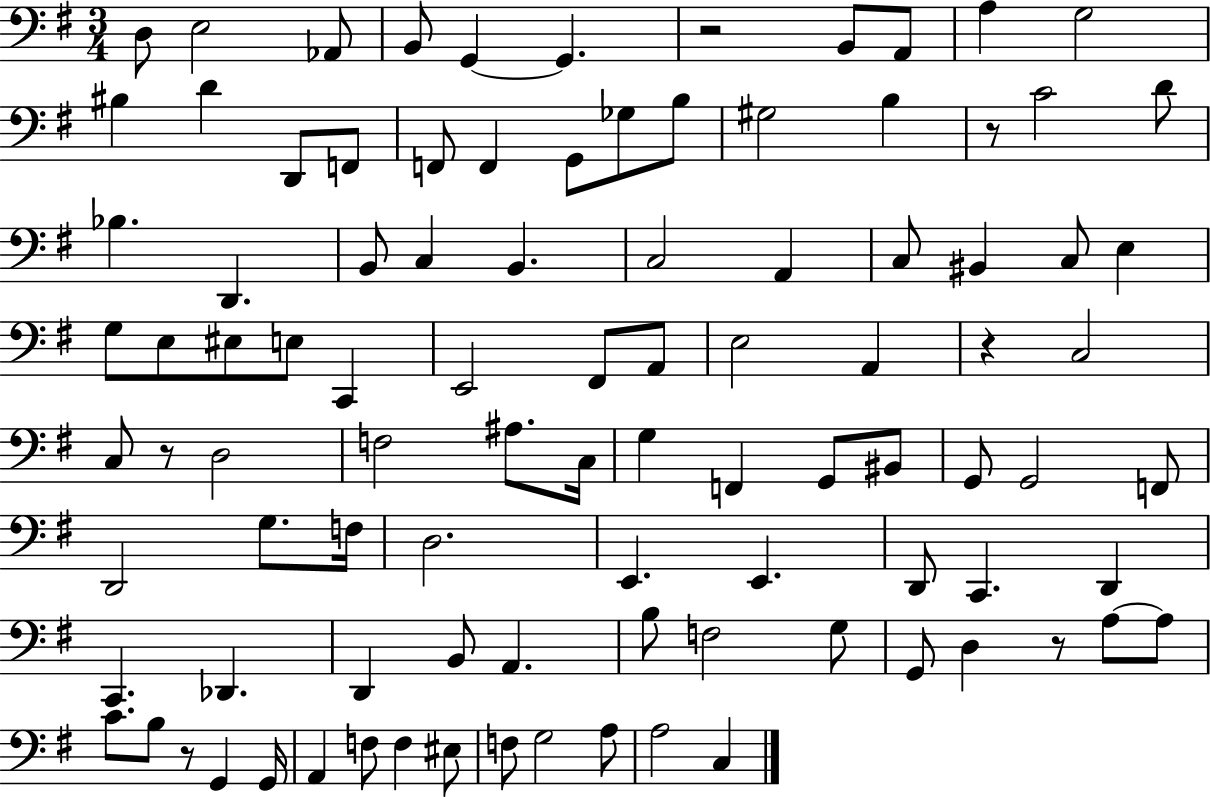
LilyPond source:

{
  \clef bass
  \numericTimeSignature
  \time 3/4
  \key g \major
  d8 e2 aes,8 | b,8 g,4~ g,4. | r2 b,8 a,8 | a4 g2 | \break bis4 d'4 d,8 f,8 | f,8 f,4 g,8 ges8 b8 | gis2 b4 | r8 c'2 d'8 | \break bes4. d,4. | b,8 c4 b,4. | c2 a,4 | c8 bis,4 c8 e4 | \break g8 e8 eis8 e8 c,4 | e,2 fis,8 a,8 | e2 a,4 | r4 c2 | \break c8 r8 d2 | f2 ais8. c16 | g4 f,4 g,8 bis,8 | g,8 g,2 f,8 | \break d,2 g8. f16 | d2. | e,4. e,4. | d,8 c,4. d,4 | \break c,4. des,4. | d,4 b,8 a,4. | b8 f2 g8 | g,8 d4 r8 a8~ a8 | \break c'8. b8 r8 g,4 g,16 | a,4 f8 f4 eis8 | f8 g2 a8 | a2 c4 | \break \bar "|."
}